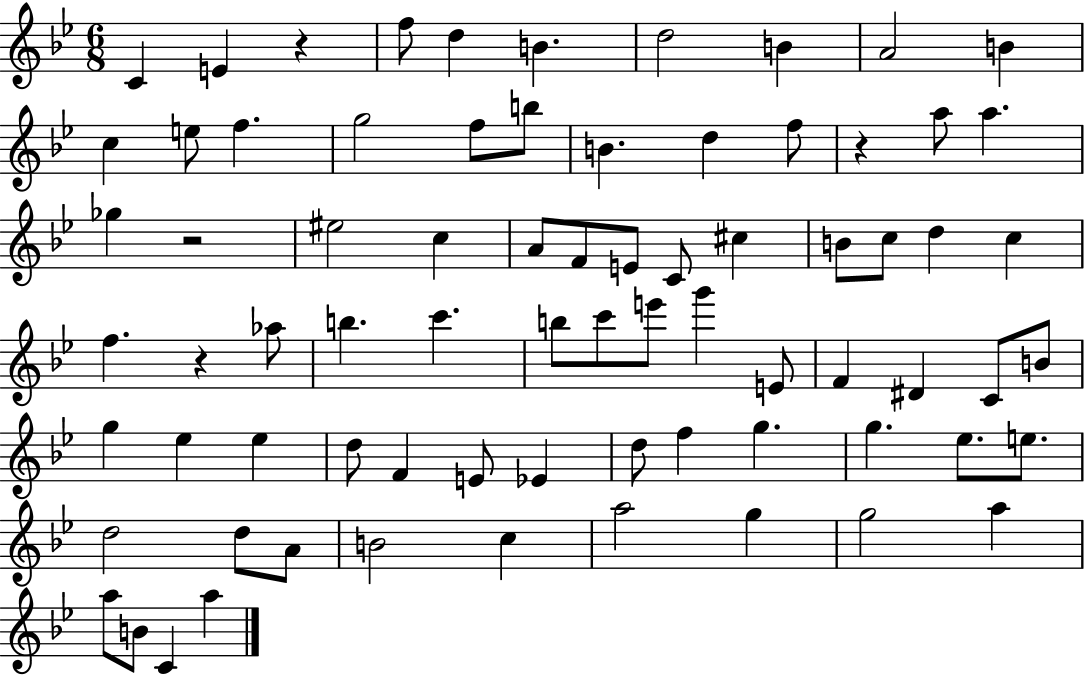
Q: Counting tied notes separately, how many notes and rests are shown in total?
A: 75